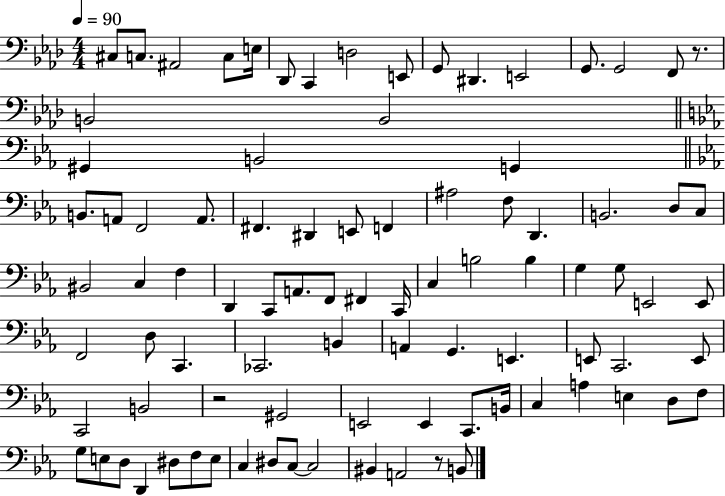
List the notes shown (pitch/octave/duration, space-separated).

C#3/e C3/e. A#2/h C3/e E3/s Db2/e C2/q D3/h E2/e G2/e D#2/q. E2/h G2/e. G2/h F2/e R/e. B2/h B2/h G#2/q B2/h G2/q B2/e. A2/e F2/h A2/e. F#2/q. D#2/q E2/e F2/q A#3/h F3/e D2/q. B2/h. D3/e C3/e B#2/h C3/q F3/q D2/q C2/e A2/e. F2/e F#2/q C2/s C3/q B3/h B3/q G3/q G3/e E2/h E2/e F2/h D3/e C2/q. Cb2/h. B2/q A2/q G2/q. E2/q. E2/e C2/h. E2/e C2/h B2/h R/h G#2/h E2/h E2/q C2/e. B2/s C3/q A3/q E3/q D3/e F3/e G3/e E3/e D3/e D2/q D#3/e F3/e E3/e C3/q D#3/e C3/e C3/h B#2/q A2/h R/e B2/e